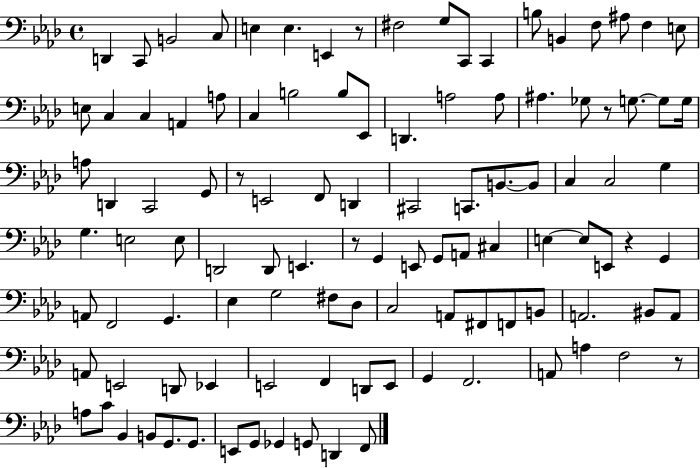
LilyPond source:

{
  \clef bass
  \time 4/4
  \defaultTimeSignature
  \key aes \major
  d,4 c,8 b,2 c8 | e4 e4. e,4 r8 | fis2 g8 c,8 c,4 | b8 b,4 f8 ais8 f4 e8 | \break e8 c4 c4 a,4 a8 | c4 b2 b8 ees,8 | d,4. a2 a8 | ais4. ges8 r8 g8.~ g8 g16 | \break a8 d,4 c,2 g,8 | r8 e,2 f,8 d,4 | cis,2 c,8. b,8.~ b,8 | c4 c2 g4 | \break g4. e2 e8 | d,2 d,8 e,4. | r8 g,4 e,8 g,8 a,8 cis4 | e4~ e8 e,8 r4 g,4 | \break a,8 f,2 g,4. | ees4 g2 fis8 des8 | c2 a,8 fis,8 f,8 b,8 | a,2. bis,8 a,8 | \break a,8 e,2 d,8 ees,4 | e,2 f,4 d,8 e,8 | g,4 f,2. | a,8 a4 f2 r8 | \break a8 c'8 bes,4 b,8 g,8. g,8. | e,8 g,8 ges,4 g,8 d,4 f,8 | \bar "|."
}